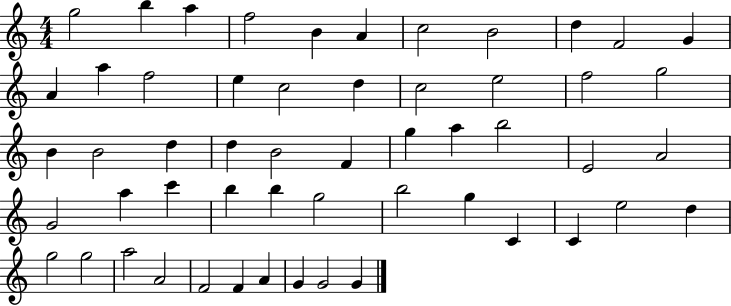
G5/h B5/q A5/q F5/h B4/q A4/q C5/h B4/h D5/q F4/h G4/q A4/q A5/q F5/h E5/q C5/h D5/q C5/h E5/h F5/h G5/h B4/q B4/h D5/q D5/q B4/h F4/q G5/q A5/q B5/h E4/h A4/h G4/h A5/q C6/q B5/q B5/q G5/h B5/h G5/q C4/q C4/q E5/h D5/q G5/h G5/h A5/h A4/h F4/h F4/q A4/q G4/q G4/h G4/q